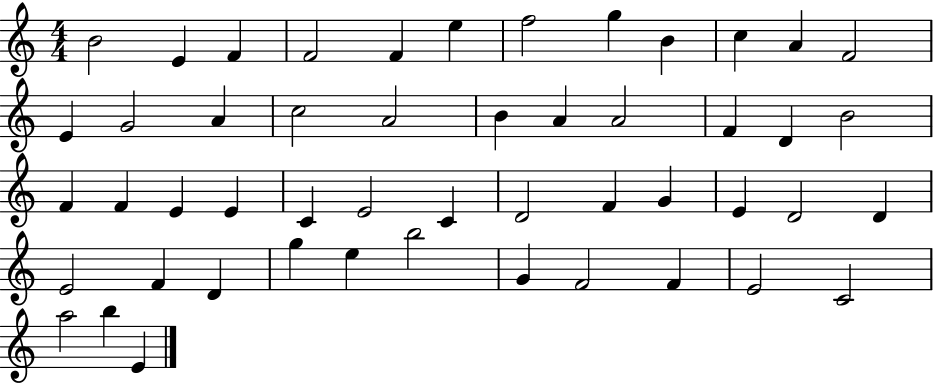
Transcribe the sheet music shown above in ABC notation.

X:1
T:
M:4/4
L:1/8
K:C
B4 E2 F2 | F4 F2 e2 | f4 g2 B2 | c2 A2 F4 |
E2 G4 A2 | c4 A4 | B2 A2 A4 | F2 D2 B4 |
F2 F2 E2 E2 | C2 E4 C2 | D4 F2 G2 | E2 D4 D2 |
E4 F2 D2 | g2 e2 b4 | G2 F4 F2 | E4 C4 |
a4 b2 E2 |]